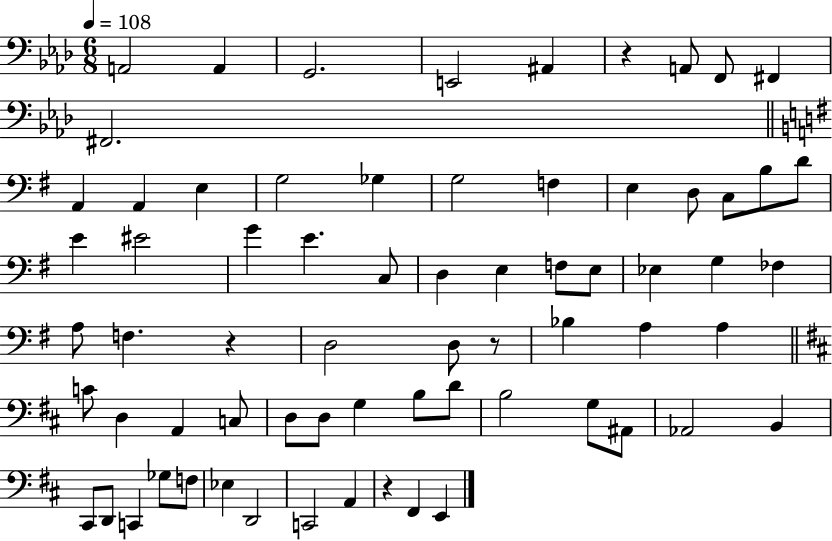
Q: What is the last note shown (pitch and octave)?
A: E2